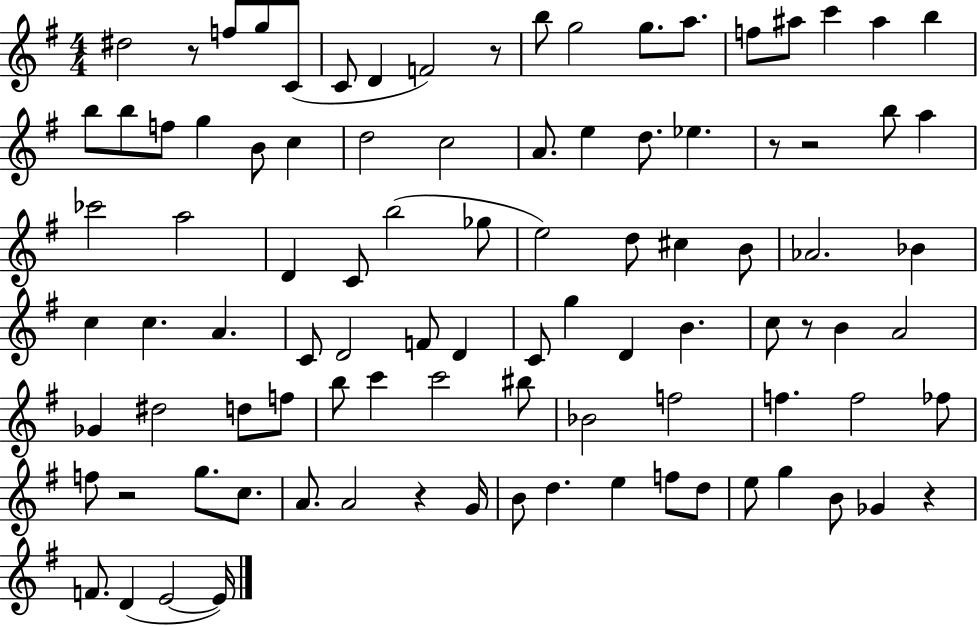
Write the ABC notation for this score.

X:1
T:
M:4/4
L:1/8
K:G
^d4 z =f g (C | C D2 =F4) z | b g4 g3/2 a3/2 | =f ^a c'2 ^a2 b2 |
b b =f g2 B c2 | d4 c4 | A3/2 e2 d3/2 _e3 | z z4 b a2 |
_c'4 a4 | D2 C (b4 _g | e4) d ^c2 B | _A6 _B2 |
c2 c3 A3 | C D4 =F D2 | C g2 D2 B3 | c z B2 A4 |
_G2 ^d4 =d =f | b c'2 c'4 ^b | _B4 =f4 | =f3 =f4 _f |
=f z4 g3/2 c3/2 | A3/2 A4 z2 G/2 | B d3 e2 =f d | e g2 B _G2 z2 |
=F3/2 (D2 E4- E/2) |]